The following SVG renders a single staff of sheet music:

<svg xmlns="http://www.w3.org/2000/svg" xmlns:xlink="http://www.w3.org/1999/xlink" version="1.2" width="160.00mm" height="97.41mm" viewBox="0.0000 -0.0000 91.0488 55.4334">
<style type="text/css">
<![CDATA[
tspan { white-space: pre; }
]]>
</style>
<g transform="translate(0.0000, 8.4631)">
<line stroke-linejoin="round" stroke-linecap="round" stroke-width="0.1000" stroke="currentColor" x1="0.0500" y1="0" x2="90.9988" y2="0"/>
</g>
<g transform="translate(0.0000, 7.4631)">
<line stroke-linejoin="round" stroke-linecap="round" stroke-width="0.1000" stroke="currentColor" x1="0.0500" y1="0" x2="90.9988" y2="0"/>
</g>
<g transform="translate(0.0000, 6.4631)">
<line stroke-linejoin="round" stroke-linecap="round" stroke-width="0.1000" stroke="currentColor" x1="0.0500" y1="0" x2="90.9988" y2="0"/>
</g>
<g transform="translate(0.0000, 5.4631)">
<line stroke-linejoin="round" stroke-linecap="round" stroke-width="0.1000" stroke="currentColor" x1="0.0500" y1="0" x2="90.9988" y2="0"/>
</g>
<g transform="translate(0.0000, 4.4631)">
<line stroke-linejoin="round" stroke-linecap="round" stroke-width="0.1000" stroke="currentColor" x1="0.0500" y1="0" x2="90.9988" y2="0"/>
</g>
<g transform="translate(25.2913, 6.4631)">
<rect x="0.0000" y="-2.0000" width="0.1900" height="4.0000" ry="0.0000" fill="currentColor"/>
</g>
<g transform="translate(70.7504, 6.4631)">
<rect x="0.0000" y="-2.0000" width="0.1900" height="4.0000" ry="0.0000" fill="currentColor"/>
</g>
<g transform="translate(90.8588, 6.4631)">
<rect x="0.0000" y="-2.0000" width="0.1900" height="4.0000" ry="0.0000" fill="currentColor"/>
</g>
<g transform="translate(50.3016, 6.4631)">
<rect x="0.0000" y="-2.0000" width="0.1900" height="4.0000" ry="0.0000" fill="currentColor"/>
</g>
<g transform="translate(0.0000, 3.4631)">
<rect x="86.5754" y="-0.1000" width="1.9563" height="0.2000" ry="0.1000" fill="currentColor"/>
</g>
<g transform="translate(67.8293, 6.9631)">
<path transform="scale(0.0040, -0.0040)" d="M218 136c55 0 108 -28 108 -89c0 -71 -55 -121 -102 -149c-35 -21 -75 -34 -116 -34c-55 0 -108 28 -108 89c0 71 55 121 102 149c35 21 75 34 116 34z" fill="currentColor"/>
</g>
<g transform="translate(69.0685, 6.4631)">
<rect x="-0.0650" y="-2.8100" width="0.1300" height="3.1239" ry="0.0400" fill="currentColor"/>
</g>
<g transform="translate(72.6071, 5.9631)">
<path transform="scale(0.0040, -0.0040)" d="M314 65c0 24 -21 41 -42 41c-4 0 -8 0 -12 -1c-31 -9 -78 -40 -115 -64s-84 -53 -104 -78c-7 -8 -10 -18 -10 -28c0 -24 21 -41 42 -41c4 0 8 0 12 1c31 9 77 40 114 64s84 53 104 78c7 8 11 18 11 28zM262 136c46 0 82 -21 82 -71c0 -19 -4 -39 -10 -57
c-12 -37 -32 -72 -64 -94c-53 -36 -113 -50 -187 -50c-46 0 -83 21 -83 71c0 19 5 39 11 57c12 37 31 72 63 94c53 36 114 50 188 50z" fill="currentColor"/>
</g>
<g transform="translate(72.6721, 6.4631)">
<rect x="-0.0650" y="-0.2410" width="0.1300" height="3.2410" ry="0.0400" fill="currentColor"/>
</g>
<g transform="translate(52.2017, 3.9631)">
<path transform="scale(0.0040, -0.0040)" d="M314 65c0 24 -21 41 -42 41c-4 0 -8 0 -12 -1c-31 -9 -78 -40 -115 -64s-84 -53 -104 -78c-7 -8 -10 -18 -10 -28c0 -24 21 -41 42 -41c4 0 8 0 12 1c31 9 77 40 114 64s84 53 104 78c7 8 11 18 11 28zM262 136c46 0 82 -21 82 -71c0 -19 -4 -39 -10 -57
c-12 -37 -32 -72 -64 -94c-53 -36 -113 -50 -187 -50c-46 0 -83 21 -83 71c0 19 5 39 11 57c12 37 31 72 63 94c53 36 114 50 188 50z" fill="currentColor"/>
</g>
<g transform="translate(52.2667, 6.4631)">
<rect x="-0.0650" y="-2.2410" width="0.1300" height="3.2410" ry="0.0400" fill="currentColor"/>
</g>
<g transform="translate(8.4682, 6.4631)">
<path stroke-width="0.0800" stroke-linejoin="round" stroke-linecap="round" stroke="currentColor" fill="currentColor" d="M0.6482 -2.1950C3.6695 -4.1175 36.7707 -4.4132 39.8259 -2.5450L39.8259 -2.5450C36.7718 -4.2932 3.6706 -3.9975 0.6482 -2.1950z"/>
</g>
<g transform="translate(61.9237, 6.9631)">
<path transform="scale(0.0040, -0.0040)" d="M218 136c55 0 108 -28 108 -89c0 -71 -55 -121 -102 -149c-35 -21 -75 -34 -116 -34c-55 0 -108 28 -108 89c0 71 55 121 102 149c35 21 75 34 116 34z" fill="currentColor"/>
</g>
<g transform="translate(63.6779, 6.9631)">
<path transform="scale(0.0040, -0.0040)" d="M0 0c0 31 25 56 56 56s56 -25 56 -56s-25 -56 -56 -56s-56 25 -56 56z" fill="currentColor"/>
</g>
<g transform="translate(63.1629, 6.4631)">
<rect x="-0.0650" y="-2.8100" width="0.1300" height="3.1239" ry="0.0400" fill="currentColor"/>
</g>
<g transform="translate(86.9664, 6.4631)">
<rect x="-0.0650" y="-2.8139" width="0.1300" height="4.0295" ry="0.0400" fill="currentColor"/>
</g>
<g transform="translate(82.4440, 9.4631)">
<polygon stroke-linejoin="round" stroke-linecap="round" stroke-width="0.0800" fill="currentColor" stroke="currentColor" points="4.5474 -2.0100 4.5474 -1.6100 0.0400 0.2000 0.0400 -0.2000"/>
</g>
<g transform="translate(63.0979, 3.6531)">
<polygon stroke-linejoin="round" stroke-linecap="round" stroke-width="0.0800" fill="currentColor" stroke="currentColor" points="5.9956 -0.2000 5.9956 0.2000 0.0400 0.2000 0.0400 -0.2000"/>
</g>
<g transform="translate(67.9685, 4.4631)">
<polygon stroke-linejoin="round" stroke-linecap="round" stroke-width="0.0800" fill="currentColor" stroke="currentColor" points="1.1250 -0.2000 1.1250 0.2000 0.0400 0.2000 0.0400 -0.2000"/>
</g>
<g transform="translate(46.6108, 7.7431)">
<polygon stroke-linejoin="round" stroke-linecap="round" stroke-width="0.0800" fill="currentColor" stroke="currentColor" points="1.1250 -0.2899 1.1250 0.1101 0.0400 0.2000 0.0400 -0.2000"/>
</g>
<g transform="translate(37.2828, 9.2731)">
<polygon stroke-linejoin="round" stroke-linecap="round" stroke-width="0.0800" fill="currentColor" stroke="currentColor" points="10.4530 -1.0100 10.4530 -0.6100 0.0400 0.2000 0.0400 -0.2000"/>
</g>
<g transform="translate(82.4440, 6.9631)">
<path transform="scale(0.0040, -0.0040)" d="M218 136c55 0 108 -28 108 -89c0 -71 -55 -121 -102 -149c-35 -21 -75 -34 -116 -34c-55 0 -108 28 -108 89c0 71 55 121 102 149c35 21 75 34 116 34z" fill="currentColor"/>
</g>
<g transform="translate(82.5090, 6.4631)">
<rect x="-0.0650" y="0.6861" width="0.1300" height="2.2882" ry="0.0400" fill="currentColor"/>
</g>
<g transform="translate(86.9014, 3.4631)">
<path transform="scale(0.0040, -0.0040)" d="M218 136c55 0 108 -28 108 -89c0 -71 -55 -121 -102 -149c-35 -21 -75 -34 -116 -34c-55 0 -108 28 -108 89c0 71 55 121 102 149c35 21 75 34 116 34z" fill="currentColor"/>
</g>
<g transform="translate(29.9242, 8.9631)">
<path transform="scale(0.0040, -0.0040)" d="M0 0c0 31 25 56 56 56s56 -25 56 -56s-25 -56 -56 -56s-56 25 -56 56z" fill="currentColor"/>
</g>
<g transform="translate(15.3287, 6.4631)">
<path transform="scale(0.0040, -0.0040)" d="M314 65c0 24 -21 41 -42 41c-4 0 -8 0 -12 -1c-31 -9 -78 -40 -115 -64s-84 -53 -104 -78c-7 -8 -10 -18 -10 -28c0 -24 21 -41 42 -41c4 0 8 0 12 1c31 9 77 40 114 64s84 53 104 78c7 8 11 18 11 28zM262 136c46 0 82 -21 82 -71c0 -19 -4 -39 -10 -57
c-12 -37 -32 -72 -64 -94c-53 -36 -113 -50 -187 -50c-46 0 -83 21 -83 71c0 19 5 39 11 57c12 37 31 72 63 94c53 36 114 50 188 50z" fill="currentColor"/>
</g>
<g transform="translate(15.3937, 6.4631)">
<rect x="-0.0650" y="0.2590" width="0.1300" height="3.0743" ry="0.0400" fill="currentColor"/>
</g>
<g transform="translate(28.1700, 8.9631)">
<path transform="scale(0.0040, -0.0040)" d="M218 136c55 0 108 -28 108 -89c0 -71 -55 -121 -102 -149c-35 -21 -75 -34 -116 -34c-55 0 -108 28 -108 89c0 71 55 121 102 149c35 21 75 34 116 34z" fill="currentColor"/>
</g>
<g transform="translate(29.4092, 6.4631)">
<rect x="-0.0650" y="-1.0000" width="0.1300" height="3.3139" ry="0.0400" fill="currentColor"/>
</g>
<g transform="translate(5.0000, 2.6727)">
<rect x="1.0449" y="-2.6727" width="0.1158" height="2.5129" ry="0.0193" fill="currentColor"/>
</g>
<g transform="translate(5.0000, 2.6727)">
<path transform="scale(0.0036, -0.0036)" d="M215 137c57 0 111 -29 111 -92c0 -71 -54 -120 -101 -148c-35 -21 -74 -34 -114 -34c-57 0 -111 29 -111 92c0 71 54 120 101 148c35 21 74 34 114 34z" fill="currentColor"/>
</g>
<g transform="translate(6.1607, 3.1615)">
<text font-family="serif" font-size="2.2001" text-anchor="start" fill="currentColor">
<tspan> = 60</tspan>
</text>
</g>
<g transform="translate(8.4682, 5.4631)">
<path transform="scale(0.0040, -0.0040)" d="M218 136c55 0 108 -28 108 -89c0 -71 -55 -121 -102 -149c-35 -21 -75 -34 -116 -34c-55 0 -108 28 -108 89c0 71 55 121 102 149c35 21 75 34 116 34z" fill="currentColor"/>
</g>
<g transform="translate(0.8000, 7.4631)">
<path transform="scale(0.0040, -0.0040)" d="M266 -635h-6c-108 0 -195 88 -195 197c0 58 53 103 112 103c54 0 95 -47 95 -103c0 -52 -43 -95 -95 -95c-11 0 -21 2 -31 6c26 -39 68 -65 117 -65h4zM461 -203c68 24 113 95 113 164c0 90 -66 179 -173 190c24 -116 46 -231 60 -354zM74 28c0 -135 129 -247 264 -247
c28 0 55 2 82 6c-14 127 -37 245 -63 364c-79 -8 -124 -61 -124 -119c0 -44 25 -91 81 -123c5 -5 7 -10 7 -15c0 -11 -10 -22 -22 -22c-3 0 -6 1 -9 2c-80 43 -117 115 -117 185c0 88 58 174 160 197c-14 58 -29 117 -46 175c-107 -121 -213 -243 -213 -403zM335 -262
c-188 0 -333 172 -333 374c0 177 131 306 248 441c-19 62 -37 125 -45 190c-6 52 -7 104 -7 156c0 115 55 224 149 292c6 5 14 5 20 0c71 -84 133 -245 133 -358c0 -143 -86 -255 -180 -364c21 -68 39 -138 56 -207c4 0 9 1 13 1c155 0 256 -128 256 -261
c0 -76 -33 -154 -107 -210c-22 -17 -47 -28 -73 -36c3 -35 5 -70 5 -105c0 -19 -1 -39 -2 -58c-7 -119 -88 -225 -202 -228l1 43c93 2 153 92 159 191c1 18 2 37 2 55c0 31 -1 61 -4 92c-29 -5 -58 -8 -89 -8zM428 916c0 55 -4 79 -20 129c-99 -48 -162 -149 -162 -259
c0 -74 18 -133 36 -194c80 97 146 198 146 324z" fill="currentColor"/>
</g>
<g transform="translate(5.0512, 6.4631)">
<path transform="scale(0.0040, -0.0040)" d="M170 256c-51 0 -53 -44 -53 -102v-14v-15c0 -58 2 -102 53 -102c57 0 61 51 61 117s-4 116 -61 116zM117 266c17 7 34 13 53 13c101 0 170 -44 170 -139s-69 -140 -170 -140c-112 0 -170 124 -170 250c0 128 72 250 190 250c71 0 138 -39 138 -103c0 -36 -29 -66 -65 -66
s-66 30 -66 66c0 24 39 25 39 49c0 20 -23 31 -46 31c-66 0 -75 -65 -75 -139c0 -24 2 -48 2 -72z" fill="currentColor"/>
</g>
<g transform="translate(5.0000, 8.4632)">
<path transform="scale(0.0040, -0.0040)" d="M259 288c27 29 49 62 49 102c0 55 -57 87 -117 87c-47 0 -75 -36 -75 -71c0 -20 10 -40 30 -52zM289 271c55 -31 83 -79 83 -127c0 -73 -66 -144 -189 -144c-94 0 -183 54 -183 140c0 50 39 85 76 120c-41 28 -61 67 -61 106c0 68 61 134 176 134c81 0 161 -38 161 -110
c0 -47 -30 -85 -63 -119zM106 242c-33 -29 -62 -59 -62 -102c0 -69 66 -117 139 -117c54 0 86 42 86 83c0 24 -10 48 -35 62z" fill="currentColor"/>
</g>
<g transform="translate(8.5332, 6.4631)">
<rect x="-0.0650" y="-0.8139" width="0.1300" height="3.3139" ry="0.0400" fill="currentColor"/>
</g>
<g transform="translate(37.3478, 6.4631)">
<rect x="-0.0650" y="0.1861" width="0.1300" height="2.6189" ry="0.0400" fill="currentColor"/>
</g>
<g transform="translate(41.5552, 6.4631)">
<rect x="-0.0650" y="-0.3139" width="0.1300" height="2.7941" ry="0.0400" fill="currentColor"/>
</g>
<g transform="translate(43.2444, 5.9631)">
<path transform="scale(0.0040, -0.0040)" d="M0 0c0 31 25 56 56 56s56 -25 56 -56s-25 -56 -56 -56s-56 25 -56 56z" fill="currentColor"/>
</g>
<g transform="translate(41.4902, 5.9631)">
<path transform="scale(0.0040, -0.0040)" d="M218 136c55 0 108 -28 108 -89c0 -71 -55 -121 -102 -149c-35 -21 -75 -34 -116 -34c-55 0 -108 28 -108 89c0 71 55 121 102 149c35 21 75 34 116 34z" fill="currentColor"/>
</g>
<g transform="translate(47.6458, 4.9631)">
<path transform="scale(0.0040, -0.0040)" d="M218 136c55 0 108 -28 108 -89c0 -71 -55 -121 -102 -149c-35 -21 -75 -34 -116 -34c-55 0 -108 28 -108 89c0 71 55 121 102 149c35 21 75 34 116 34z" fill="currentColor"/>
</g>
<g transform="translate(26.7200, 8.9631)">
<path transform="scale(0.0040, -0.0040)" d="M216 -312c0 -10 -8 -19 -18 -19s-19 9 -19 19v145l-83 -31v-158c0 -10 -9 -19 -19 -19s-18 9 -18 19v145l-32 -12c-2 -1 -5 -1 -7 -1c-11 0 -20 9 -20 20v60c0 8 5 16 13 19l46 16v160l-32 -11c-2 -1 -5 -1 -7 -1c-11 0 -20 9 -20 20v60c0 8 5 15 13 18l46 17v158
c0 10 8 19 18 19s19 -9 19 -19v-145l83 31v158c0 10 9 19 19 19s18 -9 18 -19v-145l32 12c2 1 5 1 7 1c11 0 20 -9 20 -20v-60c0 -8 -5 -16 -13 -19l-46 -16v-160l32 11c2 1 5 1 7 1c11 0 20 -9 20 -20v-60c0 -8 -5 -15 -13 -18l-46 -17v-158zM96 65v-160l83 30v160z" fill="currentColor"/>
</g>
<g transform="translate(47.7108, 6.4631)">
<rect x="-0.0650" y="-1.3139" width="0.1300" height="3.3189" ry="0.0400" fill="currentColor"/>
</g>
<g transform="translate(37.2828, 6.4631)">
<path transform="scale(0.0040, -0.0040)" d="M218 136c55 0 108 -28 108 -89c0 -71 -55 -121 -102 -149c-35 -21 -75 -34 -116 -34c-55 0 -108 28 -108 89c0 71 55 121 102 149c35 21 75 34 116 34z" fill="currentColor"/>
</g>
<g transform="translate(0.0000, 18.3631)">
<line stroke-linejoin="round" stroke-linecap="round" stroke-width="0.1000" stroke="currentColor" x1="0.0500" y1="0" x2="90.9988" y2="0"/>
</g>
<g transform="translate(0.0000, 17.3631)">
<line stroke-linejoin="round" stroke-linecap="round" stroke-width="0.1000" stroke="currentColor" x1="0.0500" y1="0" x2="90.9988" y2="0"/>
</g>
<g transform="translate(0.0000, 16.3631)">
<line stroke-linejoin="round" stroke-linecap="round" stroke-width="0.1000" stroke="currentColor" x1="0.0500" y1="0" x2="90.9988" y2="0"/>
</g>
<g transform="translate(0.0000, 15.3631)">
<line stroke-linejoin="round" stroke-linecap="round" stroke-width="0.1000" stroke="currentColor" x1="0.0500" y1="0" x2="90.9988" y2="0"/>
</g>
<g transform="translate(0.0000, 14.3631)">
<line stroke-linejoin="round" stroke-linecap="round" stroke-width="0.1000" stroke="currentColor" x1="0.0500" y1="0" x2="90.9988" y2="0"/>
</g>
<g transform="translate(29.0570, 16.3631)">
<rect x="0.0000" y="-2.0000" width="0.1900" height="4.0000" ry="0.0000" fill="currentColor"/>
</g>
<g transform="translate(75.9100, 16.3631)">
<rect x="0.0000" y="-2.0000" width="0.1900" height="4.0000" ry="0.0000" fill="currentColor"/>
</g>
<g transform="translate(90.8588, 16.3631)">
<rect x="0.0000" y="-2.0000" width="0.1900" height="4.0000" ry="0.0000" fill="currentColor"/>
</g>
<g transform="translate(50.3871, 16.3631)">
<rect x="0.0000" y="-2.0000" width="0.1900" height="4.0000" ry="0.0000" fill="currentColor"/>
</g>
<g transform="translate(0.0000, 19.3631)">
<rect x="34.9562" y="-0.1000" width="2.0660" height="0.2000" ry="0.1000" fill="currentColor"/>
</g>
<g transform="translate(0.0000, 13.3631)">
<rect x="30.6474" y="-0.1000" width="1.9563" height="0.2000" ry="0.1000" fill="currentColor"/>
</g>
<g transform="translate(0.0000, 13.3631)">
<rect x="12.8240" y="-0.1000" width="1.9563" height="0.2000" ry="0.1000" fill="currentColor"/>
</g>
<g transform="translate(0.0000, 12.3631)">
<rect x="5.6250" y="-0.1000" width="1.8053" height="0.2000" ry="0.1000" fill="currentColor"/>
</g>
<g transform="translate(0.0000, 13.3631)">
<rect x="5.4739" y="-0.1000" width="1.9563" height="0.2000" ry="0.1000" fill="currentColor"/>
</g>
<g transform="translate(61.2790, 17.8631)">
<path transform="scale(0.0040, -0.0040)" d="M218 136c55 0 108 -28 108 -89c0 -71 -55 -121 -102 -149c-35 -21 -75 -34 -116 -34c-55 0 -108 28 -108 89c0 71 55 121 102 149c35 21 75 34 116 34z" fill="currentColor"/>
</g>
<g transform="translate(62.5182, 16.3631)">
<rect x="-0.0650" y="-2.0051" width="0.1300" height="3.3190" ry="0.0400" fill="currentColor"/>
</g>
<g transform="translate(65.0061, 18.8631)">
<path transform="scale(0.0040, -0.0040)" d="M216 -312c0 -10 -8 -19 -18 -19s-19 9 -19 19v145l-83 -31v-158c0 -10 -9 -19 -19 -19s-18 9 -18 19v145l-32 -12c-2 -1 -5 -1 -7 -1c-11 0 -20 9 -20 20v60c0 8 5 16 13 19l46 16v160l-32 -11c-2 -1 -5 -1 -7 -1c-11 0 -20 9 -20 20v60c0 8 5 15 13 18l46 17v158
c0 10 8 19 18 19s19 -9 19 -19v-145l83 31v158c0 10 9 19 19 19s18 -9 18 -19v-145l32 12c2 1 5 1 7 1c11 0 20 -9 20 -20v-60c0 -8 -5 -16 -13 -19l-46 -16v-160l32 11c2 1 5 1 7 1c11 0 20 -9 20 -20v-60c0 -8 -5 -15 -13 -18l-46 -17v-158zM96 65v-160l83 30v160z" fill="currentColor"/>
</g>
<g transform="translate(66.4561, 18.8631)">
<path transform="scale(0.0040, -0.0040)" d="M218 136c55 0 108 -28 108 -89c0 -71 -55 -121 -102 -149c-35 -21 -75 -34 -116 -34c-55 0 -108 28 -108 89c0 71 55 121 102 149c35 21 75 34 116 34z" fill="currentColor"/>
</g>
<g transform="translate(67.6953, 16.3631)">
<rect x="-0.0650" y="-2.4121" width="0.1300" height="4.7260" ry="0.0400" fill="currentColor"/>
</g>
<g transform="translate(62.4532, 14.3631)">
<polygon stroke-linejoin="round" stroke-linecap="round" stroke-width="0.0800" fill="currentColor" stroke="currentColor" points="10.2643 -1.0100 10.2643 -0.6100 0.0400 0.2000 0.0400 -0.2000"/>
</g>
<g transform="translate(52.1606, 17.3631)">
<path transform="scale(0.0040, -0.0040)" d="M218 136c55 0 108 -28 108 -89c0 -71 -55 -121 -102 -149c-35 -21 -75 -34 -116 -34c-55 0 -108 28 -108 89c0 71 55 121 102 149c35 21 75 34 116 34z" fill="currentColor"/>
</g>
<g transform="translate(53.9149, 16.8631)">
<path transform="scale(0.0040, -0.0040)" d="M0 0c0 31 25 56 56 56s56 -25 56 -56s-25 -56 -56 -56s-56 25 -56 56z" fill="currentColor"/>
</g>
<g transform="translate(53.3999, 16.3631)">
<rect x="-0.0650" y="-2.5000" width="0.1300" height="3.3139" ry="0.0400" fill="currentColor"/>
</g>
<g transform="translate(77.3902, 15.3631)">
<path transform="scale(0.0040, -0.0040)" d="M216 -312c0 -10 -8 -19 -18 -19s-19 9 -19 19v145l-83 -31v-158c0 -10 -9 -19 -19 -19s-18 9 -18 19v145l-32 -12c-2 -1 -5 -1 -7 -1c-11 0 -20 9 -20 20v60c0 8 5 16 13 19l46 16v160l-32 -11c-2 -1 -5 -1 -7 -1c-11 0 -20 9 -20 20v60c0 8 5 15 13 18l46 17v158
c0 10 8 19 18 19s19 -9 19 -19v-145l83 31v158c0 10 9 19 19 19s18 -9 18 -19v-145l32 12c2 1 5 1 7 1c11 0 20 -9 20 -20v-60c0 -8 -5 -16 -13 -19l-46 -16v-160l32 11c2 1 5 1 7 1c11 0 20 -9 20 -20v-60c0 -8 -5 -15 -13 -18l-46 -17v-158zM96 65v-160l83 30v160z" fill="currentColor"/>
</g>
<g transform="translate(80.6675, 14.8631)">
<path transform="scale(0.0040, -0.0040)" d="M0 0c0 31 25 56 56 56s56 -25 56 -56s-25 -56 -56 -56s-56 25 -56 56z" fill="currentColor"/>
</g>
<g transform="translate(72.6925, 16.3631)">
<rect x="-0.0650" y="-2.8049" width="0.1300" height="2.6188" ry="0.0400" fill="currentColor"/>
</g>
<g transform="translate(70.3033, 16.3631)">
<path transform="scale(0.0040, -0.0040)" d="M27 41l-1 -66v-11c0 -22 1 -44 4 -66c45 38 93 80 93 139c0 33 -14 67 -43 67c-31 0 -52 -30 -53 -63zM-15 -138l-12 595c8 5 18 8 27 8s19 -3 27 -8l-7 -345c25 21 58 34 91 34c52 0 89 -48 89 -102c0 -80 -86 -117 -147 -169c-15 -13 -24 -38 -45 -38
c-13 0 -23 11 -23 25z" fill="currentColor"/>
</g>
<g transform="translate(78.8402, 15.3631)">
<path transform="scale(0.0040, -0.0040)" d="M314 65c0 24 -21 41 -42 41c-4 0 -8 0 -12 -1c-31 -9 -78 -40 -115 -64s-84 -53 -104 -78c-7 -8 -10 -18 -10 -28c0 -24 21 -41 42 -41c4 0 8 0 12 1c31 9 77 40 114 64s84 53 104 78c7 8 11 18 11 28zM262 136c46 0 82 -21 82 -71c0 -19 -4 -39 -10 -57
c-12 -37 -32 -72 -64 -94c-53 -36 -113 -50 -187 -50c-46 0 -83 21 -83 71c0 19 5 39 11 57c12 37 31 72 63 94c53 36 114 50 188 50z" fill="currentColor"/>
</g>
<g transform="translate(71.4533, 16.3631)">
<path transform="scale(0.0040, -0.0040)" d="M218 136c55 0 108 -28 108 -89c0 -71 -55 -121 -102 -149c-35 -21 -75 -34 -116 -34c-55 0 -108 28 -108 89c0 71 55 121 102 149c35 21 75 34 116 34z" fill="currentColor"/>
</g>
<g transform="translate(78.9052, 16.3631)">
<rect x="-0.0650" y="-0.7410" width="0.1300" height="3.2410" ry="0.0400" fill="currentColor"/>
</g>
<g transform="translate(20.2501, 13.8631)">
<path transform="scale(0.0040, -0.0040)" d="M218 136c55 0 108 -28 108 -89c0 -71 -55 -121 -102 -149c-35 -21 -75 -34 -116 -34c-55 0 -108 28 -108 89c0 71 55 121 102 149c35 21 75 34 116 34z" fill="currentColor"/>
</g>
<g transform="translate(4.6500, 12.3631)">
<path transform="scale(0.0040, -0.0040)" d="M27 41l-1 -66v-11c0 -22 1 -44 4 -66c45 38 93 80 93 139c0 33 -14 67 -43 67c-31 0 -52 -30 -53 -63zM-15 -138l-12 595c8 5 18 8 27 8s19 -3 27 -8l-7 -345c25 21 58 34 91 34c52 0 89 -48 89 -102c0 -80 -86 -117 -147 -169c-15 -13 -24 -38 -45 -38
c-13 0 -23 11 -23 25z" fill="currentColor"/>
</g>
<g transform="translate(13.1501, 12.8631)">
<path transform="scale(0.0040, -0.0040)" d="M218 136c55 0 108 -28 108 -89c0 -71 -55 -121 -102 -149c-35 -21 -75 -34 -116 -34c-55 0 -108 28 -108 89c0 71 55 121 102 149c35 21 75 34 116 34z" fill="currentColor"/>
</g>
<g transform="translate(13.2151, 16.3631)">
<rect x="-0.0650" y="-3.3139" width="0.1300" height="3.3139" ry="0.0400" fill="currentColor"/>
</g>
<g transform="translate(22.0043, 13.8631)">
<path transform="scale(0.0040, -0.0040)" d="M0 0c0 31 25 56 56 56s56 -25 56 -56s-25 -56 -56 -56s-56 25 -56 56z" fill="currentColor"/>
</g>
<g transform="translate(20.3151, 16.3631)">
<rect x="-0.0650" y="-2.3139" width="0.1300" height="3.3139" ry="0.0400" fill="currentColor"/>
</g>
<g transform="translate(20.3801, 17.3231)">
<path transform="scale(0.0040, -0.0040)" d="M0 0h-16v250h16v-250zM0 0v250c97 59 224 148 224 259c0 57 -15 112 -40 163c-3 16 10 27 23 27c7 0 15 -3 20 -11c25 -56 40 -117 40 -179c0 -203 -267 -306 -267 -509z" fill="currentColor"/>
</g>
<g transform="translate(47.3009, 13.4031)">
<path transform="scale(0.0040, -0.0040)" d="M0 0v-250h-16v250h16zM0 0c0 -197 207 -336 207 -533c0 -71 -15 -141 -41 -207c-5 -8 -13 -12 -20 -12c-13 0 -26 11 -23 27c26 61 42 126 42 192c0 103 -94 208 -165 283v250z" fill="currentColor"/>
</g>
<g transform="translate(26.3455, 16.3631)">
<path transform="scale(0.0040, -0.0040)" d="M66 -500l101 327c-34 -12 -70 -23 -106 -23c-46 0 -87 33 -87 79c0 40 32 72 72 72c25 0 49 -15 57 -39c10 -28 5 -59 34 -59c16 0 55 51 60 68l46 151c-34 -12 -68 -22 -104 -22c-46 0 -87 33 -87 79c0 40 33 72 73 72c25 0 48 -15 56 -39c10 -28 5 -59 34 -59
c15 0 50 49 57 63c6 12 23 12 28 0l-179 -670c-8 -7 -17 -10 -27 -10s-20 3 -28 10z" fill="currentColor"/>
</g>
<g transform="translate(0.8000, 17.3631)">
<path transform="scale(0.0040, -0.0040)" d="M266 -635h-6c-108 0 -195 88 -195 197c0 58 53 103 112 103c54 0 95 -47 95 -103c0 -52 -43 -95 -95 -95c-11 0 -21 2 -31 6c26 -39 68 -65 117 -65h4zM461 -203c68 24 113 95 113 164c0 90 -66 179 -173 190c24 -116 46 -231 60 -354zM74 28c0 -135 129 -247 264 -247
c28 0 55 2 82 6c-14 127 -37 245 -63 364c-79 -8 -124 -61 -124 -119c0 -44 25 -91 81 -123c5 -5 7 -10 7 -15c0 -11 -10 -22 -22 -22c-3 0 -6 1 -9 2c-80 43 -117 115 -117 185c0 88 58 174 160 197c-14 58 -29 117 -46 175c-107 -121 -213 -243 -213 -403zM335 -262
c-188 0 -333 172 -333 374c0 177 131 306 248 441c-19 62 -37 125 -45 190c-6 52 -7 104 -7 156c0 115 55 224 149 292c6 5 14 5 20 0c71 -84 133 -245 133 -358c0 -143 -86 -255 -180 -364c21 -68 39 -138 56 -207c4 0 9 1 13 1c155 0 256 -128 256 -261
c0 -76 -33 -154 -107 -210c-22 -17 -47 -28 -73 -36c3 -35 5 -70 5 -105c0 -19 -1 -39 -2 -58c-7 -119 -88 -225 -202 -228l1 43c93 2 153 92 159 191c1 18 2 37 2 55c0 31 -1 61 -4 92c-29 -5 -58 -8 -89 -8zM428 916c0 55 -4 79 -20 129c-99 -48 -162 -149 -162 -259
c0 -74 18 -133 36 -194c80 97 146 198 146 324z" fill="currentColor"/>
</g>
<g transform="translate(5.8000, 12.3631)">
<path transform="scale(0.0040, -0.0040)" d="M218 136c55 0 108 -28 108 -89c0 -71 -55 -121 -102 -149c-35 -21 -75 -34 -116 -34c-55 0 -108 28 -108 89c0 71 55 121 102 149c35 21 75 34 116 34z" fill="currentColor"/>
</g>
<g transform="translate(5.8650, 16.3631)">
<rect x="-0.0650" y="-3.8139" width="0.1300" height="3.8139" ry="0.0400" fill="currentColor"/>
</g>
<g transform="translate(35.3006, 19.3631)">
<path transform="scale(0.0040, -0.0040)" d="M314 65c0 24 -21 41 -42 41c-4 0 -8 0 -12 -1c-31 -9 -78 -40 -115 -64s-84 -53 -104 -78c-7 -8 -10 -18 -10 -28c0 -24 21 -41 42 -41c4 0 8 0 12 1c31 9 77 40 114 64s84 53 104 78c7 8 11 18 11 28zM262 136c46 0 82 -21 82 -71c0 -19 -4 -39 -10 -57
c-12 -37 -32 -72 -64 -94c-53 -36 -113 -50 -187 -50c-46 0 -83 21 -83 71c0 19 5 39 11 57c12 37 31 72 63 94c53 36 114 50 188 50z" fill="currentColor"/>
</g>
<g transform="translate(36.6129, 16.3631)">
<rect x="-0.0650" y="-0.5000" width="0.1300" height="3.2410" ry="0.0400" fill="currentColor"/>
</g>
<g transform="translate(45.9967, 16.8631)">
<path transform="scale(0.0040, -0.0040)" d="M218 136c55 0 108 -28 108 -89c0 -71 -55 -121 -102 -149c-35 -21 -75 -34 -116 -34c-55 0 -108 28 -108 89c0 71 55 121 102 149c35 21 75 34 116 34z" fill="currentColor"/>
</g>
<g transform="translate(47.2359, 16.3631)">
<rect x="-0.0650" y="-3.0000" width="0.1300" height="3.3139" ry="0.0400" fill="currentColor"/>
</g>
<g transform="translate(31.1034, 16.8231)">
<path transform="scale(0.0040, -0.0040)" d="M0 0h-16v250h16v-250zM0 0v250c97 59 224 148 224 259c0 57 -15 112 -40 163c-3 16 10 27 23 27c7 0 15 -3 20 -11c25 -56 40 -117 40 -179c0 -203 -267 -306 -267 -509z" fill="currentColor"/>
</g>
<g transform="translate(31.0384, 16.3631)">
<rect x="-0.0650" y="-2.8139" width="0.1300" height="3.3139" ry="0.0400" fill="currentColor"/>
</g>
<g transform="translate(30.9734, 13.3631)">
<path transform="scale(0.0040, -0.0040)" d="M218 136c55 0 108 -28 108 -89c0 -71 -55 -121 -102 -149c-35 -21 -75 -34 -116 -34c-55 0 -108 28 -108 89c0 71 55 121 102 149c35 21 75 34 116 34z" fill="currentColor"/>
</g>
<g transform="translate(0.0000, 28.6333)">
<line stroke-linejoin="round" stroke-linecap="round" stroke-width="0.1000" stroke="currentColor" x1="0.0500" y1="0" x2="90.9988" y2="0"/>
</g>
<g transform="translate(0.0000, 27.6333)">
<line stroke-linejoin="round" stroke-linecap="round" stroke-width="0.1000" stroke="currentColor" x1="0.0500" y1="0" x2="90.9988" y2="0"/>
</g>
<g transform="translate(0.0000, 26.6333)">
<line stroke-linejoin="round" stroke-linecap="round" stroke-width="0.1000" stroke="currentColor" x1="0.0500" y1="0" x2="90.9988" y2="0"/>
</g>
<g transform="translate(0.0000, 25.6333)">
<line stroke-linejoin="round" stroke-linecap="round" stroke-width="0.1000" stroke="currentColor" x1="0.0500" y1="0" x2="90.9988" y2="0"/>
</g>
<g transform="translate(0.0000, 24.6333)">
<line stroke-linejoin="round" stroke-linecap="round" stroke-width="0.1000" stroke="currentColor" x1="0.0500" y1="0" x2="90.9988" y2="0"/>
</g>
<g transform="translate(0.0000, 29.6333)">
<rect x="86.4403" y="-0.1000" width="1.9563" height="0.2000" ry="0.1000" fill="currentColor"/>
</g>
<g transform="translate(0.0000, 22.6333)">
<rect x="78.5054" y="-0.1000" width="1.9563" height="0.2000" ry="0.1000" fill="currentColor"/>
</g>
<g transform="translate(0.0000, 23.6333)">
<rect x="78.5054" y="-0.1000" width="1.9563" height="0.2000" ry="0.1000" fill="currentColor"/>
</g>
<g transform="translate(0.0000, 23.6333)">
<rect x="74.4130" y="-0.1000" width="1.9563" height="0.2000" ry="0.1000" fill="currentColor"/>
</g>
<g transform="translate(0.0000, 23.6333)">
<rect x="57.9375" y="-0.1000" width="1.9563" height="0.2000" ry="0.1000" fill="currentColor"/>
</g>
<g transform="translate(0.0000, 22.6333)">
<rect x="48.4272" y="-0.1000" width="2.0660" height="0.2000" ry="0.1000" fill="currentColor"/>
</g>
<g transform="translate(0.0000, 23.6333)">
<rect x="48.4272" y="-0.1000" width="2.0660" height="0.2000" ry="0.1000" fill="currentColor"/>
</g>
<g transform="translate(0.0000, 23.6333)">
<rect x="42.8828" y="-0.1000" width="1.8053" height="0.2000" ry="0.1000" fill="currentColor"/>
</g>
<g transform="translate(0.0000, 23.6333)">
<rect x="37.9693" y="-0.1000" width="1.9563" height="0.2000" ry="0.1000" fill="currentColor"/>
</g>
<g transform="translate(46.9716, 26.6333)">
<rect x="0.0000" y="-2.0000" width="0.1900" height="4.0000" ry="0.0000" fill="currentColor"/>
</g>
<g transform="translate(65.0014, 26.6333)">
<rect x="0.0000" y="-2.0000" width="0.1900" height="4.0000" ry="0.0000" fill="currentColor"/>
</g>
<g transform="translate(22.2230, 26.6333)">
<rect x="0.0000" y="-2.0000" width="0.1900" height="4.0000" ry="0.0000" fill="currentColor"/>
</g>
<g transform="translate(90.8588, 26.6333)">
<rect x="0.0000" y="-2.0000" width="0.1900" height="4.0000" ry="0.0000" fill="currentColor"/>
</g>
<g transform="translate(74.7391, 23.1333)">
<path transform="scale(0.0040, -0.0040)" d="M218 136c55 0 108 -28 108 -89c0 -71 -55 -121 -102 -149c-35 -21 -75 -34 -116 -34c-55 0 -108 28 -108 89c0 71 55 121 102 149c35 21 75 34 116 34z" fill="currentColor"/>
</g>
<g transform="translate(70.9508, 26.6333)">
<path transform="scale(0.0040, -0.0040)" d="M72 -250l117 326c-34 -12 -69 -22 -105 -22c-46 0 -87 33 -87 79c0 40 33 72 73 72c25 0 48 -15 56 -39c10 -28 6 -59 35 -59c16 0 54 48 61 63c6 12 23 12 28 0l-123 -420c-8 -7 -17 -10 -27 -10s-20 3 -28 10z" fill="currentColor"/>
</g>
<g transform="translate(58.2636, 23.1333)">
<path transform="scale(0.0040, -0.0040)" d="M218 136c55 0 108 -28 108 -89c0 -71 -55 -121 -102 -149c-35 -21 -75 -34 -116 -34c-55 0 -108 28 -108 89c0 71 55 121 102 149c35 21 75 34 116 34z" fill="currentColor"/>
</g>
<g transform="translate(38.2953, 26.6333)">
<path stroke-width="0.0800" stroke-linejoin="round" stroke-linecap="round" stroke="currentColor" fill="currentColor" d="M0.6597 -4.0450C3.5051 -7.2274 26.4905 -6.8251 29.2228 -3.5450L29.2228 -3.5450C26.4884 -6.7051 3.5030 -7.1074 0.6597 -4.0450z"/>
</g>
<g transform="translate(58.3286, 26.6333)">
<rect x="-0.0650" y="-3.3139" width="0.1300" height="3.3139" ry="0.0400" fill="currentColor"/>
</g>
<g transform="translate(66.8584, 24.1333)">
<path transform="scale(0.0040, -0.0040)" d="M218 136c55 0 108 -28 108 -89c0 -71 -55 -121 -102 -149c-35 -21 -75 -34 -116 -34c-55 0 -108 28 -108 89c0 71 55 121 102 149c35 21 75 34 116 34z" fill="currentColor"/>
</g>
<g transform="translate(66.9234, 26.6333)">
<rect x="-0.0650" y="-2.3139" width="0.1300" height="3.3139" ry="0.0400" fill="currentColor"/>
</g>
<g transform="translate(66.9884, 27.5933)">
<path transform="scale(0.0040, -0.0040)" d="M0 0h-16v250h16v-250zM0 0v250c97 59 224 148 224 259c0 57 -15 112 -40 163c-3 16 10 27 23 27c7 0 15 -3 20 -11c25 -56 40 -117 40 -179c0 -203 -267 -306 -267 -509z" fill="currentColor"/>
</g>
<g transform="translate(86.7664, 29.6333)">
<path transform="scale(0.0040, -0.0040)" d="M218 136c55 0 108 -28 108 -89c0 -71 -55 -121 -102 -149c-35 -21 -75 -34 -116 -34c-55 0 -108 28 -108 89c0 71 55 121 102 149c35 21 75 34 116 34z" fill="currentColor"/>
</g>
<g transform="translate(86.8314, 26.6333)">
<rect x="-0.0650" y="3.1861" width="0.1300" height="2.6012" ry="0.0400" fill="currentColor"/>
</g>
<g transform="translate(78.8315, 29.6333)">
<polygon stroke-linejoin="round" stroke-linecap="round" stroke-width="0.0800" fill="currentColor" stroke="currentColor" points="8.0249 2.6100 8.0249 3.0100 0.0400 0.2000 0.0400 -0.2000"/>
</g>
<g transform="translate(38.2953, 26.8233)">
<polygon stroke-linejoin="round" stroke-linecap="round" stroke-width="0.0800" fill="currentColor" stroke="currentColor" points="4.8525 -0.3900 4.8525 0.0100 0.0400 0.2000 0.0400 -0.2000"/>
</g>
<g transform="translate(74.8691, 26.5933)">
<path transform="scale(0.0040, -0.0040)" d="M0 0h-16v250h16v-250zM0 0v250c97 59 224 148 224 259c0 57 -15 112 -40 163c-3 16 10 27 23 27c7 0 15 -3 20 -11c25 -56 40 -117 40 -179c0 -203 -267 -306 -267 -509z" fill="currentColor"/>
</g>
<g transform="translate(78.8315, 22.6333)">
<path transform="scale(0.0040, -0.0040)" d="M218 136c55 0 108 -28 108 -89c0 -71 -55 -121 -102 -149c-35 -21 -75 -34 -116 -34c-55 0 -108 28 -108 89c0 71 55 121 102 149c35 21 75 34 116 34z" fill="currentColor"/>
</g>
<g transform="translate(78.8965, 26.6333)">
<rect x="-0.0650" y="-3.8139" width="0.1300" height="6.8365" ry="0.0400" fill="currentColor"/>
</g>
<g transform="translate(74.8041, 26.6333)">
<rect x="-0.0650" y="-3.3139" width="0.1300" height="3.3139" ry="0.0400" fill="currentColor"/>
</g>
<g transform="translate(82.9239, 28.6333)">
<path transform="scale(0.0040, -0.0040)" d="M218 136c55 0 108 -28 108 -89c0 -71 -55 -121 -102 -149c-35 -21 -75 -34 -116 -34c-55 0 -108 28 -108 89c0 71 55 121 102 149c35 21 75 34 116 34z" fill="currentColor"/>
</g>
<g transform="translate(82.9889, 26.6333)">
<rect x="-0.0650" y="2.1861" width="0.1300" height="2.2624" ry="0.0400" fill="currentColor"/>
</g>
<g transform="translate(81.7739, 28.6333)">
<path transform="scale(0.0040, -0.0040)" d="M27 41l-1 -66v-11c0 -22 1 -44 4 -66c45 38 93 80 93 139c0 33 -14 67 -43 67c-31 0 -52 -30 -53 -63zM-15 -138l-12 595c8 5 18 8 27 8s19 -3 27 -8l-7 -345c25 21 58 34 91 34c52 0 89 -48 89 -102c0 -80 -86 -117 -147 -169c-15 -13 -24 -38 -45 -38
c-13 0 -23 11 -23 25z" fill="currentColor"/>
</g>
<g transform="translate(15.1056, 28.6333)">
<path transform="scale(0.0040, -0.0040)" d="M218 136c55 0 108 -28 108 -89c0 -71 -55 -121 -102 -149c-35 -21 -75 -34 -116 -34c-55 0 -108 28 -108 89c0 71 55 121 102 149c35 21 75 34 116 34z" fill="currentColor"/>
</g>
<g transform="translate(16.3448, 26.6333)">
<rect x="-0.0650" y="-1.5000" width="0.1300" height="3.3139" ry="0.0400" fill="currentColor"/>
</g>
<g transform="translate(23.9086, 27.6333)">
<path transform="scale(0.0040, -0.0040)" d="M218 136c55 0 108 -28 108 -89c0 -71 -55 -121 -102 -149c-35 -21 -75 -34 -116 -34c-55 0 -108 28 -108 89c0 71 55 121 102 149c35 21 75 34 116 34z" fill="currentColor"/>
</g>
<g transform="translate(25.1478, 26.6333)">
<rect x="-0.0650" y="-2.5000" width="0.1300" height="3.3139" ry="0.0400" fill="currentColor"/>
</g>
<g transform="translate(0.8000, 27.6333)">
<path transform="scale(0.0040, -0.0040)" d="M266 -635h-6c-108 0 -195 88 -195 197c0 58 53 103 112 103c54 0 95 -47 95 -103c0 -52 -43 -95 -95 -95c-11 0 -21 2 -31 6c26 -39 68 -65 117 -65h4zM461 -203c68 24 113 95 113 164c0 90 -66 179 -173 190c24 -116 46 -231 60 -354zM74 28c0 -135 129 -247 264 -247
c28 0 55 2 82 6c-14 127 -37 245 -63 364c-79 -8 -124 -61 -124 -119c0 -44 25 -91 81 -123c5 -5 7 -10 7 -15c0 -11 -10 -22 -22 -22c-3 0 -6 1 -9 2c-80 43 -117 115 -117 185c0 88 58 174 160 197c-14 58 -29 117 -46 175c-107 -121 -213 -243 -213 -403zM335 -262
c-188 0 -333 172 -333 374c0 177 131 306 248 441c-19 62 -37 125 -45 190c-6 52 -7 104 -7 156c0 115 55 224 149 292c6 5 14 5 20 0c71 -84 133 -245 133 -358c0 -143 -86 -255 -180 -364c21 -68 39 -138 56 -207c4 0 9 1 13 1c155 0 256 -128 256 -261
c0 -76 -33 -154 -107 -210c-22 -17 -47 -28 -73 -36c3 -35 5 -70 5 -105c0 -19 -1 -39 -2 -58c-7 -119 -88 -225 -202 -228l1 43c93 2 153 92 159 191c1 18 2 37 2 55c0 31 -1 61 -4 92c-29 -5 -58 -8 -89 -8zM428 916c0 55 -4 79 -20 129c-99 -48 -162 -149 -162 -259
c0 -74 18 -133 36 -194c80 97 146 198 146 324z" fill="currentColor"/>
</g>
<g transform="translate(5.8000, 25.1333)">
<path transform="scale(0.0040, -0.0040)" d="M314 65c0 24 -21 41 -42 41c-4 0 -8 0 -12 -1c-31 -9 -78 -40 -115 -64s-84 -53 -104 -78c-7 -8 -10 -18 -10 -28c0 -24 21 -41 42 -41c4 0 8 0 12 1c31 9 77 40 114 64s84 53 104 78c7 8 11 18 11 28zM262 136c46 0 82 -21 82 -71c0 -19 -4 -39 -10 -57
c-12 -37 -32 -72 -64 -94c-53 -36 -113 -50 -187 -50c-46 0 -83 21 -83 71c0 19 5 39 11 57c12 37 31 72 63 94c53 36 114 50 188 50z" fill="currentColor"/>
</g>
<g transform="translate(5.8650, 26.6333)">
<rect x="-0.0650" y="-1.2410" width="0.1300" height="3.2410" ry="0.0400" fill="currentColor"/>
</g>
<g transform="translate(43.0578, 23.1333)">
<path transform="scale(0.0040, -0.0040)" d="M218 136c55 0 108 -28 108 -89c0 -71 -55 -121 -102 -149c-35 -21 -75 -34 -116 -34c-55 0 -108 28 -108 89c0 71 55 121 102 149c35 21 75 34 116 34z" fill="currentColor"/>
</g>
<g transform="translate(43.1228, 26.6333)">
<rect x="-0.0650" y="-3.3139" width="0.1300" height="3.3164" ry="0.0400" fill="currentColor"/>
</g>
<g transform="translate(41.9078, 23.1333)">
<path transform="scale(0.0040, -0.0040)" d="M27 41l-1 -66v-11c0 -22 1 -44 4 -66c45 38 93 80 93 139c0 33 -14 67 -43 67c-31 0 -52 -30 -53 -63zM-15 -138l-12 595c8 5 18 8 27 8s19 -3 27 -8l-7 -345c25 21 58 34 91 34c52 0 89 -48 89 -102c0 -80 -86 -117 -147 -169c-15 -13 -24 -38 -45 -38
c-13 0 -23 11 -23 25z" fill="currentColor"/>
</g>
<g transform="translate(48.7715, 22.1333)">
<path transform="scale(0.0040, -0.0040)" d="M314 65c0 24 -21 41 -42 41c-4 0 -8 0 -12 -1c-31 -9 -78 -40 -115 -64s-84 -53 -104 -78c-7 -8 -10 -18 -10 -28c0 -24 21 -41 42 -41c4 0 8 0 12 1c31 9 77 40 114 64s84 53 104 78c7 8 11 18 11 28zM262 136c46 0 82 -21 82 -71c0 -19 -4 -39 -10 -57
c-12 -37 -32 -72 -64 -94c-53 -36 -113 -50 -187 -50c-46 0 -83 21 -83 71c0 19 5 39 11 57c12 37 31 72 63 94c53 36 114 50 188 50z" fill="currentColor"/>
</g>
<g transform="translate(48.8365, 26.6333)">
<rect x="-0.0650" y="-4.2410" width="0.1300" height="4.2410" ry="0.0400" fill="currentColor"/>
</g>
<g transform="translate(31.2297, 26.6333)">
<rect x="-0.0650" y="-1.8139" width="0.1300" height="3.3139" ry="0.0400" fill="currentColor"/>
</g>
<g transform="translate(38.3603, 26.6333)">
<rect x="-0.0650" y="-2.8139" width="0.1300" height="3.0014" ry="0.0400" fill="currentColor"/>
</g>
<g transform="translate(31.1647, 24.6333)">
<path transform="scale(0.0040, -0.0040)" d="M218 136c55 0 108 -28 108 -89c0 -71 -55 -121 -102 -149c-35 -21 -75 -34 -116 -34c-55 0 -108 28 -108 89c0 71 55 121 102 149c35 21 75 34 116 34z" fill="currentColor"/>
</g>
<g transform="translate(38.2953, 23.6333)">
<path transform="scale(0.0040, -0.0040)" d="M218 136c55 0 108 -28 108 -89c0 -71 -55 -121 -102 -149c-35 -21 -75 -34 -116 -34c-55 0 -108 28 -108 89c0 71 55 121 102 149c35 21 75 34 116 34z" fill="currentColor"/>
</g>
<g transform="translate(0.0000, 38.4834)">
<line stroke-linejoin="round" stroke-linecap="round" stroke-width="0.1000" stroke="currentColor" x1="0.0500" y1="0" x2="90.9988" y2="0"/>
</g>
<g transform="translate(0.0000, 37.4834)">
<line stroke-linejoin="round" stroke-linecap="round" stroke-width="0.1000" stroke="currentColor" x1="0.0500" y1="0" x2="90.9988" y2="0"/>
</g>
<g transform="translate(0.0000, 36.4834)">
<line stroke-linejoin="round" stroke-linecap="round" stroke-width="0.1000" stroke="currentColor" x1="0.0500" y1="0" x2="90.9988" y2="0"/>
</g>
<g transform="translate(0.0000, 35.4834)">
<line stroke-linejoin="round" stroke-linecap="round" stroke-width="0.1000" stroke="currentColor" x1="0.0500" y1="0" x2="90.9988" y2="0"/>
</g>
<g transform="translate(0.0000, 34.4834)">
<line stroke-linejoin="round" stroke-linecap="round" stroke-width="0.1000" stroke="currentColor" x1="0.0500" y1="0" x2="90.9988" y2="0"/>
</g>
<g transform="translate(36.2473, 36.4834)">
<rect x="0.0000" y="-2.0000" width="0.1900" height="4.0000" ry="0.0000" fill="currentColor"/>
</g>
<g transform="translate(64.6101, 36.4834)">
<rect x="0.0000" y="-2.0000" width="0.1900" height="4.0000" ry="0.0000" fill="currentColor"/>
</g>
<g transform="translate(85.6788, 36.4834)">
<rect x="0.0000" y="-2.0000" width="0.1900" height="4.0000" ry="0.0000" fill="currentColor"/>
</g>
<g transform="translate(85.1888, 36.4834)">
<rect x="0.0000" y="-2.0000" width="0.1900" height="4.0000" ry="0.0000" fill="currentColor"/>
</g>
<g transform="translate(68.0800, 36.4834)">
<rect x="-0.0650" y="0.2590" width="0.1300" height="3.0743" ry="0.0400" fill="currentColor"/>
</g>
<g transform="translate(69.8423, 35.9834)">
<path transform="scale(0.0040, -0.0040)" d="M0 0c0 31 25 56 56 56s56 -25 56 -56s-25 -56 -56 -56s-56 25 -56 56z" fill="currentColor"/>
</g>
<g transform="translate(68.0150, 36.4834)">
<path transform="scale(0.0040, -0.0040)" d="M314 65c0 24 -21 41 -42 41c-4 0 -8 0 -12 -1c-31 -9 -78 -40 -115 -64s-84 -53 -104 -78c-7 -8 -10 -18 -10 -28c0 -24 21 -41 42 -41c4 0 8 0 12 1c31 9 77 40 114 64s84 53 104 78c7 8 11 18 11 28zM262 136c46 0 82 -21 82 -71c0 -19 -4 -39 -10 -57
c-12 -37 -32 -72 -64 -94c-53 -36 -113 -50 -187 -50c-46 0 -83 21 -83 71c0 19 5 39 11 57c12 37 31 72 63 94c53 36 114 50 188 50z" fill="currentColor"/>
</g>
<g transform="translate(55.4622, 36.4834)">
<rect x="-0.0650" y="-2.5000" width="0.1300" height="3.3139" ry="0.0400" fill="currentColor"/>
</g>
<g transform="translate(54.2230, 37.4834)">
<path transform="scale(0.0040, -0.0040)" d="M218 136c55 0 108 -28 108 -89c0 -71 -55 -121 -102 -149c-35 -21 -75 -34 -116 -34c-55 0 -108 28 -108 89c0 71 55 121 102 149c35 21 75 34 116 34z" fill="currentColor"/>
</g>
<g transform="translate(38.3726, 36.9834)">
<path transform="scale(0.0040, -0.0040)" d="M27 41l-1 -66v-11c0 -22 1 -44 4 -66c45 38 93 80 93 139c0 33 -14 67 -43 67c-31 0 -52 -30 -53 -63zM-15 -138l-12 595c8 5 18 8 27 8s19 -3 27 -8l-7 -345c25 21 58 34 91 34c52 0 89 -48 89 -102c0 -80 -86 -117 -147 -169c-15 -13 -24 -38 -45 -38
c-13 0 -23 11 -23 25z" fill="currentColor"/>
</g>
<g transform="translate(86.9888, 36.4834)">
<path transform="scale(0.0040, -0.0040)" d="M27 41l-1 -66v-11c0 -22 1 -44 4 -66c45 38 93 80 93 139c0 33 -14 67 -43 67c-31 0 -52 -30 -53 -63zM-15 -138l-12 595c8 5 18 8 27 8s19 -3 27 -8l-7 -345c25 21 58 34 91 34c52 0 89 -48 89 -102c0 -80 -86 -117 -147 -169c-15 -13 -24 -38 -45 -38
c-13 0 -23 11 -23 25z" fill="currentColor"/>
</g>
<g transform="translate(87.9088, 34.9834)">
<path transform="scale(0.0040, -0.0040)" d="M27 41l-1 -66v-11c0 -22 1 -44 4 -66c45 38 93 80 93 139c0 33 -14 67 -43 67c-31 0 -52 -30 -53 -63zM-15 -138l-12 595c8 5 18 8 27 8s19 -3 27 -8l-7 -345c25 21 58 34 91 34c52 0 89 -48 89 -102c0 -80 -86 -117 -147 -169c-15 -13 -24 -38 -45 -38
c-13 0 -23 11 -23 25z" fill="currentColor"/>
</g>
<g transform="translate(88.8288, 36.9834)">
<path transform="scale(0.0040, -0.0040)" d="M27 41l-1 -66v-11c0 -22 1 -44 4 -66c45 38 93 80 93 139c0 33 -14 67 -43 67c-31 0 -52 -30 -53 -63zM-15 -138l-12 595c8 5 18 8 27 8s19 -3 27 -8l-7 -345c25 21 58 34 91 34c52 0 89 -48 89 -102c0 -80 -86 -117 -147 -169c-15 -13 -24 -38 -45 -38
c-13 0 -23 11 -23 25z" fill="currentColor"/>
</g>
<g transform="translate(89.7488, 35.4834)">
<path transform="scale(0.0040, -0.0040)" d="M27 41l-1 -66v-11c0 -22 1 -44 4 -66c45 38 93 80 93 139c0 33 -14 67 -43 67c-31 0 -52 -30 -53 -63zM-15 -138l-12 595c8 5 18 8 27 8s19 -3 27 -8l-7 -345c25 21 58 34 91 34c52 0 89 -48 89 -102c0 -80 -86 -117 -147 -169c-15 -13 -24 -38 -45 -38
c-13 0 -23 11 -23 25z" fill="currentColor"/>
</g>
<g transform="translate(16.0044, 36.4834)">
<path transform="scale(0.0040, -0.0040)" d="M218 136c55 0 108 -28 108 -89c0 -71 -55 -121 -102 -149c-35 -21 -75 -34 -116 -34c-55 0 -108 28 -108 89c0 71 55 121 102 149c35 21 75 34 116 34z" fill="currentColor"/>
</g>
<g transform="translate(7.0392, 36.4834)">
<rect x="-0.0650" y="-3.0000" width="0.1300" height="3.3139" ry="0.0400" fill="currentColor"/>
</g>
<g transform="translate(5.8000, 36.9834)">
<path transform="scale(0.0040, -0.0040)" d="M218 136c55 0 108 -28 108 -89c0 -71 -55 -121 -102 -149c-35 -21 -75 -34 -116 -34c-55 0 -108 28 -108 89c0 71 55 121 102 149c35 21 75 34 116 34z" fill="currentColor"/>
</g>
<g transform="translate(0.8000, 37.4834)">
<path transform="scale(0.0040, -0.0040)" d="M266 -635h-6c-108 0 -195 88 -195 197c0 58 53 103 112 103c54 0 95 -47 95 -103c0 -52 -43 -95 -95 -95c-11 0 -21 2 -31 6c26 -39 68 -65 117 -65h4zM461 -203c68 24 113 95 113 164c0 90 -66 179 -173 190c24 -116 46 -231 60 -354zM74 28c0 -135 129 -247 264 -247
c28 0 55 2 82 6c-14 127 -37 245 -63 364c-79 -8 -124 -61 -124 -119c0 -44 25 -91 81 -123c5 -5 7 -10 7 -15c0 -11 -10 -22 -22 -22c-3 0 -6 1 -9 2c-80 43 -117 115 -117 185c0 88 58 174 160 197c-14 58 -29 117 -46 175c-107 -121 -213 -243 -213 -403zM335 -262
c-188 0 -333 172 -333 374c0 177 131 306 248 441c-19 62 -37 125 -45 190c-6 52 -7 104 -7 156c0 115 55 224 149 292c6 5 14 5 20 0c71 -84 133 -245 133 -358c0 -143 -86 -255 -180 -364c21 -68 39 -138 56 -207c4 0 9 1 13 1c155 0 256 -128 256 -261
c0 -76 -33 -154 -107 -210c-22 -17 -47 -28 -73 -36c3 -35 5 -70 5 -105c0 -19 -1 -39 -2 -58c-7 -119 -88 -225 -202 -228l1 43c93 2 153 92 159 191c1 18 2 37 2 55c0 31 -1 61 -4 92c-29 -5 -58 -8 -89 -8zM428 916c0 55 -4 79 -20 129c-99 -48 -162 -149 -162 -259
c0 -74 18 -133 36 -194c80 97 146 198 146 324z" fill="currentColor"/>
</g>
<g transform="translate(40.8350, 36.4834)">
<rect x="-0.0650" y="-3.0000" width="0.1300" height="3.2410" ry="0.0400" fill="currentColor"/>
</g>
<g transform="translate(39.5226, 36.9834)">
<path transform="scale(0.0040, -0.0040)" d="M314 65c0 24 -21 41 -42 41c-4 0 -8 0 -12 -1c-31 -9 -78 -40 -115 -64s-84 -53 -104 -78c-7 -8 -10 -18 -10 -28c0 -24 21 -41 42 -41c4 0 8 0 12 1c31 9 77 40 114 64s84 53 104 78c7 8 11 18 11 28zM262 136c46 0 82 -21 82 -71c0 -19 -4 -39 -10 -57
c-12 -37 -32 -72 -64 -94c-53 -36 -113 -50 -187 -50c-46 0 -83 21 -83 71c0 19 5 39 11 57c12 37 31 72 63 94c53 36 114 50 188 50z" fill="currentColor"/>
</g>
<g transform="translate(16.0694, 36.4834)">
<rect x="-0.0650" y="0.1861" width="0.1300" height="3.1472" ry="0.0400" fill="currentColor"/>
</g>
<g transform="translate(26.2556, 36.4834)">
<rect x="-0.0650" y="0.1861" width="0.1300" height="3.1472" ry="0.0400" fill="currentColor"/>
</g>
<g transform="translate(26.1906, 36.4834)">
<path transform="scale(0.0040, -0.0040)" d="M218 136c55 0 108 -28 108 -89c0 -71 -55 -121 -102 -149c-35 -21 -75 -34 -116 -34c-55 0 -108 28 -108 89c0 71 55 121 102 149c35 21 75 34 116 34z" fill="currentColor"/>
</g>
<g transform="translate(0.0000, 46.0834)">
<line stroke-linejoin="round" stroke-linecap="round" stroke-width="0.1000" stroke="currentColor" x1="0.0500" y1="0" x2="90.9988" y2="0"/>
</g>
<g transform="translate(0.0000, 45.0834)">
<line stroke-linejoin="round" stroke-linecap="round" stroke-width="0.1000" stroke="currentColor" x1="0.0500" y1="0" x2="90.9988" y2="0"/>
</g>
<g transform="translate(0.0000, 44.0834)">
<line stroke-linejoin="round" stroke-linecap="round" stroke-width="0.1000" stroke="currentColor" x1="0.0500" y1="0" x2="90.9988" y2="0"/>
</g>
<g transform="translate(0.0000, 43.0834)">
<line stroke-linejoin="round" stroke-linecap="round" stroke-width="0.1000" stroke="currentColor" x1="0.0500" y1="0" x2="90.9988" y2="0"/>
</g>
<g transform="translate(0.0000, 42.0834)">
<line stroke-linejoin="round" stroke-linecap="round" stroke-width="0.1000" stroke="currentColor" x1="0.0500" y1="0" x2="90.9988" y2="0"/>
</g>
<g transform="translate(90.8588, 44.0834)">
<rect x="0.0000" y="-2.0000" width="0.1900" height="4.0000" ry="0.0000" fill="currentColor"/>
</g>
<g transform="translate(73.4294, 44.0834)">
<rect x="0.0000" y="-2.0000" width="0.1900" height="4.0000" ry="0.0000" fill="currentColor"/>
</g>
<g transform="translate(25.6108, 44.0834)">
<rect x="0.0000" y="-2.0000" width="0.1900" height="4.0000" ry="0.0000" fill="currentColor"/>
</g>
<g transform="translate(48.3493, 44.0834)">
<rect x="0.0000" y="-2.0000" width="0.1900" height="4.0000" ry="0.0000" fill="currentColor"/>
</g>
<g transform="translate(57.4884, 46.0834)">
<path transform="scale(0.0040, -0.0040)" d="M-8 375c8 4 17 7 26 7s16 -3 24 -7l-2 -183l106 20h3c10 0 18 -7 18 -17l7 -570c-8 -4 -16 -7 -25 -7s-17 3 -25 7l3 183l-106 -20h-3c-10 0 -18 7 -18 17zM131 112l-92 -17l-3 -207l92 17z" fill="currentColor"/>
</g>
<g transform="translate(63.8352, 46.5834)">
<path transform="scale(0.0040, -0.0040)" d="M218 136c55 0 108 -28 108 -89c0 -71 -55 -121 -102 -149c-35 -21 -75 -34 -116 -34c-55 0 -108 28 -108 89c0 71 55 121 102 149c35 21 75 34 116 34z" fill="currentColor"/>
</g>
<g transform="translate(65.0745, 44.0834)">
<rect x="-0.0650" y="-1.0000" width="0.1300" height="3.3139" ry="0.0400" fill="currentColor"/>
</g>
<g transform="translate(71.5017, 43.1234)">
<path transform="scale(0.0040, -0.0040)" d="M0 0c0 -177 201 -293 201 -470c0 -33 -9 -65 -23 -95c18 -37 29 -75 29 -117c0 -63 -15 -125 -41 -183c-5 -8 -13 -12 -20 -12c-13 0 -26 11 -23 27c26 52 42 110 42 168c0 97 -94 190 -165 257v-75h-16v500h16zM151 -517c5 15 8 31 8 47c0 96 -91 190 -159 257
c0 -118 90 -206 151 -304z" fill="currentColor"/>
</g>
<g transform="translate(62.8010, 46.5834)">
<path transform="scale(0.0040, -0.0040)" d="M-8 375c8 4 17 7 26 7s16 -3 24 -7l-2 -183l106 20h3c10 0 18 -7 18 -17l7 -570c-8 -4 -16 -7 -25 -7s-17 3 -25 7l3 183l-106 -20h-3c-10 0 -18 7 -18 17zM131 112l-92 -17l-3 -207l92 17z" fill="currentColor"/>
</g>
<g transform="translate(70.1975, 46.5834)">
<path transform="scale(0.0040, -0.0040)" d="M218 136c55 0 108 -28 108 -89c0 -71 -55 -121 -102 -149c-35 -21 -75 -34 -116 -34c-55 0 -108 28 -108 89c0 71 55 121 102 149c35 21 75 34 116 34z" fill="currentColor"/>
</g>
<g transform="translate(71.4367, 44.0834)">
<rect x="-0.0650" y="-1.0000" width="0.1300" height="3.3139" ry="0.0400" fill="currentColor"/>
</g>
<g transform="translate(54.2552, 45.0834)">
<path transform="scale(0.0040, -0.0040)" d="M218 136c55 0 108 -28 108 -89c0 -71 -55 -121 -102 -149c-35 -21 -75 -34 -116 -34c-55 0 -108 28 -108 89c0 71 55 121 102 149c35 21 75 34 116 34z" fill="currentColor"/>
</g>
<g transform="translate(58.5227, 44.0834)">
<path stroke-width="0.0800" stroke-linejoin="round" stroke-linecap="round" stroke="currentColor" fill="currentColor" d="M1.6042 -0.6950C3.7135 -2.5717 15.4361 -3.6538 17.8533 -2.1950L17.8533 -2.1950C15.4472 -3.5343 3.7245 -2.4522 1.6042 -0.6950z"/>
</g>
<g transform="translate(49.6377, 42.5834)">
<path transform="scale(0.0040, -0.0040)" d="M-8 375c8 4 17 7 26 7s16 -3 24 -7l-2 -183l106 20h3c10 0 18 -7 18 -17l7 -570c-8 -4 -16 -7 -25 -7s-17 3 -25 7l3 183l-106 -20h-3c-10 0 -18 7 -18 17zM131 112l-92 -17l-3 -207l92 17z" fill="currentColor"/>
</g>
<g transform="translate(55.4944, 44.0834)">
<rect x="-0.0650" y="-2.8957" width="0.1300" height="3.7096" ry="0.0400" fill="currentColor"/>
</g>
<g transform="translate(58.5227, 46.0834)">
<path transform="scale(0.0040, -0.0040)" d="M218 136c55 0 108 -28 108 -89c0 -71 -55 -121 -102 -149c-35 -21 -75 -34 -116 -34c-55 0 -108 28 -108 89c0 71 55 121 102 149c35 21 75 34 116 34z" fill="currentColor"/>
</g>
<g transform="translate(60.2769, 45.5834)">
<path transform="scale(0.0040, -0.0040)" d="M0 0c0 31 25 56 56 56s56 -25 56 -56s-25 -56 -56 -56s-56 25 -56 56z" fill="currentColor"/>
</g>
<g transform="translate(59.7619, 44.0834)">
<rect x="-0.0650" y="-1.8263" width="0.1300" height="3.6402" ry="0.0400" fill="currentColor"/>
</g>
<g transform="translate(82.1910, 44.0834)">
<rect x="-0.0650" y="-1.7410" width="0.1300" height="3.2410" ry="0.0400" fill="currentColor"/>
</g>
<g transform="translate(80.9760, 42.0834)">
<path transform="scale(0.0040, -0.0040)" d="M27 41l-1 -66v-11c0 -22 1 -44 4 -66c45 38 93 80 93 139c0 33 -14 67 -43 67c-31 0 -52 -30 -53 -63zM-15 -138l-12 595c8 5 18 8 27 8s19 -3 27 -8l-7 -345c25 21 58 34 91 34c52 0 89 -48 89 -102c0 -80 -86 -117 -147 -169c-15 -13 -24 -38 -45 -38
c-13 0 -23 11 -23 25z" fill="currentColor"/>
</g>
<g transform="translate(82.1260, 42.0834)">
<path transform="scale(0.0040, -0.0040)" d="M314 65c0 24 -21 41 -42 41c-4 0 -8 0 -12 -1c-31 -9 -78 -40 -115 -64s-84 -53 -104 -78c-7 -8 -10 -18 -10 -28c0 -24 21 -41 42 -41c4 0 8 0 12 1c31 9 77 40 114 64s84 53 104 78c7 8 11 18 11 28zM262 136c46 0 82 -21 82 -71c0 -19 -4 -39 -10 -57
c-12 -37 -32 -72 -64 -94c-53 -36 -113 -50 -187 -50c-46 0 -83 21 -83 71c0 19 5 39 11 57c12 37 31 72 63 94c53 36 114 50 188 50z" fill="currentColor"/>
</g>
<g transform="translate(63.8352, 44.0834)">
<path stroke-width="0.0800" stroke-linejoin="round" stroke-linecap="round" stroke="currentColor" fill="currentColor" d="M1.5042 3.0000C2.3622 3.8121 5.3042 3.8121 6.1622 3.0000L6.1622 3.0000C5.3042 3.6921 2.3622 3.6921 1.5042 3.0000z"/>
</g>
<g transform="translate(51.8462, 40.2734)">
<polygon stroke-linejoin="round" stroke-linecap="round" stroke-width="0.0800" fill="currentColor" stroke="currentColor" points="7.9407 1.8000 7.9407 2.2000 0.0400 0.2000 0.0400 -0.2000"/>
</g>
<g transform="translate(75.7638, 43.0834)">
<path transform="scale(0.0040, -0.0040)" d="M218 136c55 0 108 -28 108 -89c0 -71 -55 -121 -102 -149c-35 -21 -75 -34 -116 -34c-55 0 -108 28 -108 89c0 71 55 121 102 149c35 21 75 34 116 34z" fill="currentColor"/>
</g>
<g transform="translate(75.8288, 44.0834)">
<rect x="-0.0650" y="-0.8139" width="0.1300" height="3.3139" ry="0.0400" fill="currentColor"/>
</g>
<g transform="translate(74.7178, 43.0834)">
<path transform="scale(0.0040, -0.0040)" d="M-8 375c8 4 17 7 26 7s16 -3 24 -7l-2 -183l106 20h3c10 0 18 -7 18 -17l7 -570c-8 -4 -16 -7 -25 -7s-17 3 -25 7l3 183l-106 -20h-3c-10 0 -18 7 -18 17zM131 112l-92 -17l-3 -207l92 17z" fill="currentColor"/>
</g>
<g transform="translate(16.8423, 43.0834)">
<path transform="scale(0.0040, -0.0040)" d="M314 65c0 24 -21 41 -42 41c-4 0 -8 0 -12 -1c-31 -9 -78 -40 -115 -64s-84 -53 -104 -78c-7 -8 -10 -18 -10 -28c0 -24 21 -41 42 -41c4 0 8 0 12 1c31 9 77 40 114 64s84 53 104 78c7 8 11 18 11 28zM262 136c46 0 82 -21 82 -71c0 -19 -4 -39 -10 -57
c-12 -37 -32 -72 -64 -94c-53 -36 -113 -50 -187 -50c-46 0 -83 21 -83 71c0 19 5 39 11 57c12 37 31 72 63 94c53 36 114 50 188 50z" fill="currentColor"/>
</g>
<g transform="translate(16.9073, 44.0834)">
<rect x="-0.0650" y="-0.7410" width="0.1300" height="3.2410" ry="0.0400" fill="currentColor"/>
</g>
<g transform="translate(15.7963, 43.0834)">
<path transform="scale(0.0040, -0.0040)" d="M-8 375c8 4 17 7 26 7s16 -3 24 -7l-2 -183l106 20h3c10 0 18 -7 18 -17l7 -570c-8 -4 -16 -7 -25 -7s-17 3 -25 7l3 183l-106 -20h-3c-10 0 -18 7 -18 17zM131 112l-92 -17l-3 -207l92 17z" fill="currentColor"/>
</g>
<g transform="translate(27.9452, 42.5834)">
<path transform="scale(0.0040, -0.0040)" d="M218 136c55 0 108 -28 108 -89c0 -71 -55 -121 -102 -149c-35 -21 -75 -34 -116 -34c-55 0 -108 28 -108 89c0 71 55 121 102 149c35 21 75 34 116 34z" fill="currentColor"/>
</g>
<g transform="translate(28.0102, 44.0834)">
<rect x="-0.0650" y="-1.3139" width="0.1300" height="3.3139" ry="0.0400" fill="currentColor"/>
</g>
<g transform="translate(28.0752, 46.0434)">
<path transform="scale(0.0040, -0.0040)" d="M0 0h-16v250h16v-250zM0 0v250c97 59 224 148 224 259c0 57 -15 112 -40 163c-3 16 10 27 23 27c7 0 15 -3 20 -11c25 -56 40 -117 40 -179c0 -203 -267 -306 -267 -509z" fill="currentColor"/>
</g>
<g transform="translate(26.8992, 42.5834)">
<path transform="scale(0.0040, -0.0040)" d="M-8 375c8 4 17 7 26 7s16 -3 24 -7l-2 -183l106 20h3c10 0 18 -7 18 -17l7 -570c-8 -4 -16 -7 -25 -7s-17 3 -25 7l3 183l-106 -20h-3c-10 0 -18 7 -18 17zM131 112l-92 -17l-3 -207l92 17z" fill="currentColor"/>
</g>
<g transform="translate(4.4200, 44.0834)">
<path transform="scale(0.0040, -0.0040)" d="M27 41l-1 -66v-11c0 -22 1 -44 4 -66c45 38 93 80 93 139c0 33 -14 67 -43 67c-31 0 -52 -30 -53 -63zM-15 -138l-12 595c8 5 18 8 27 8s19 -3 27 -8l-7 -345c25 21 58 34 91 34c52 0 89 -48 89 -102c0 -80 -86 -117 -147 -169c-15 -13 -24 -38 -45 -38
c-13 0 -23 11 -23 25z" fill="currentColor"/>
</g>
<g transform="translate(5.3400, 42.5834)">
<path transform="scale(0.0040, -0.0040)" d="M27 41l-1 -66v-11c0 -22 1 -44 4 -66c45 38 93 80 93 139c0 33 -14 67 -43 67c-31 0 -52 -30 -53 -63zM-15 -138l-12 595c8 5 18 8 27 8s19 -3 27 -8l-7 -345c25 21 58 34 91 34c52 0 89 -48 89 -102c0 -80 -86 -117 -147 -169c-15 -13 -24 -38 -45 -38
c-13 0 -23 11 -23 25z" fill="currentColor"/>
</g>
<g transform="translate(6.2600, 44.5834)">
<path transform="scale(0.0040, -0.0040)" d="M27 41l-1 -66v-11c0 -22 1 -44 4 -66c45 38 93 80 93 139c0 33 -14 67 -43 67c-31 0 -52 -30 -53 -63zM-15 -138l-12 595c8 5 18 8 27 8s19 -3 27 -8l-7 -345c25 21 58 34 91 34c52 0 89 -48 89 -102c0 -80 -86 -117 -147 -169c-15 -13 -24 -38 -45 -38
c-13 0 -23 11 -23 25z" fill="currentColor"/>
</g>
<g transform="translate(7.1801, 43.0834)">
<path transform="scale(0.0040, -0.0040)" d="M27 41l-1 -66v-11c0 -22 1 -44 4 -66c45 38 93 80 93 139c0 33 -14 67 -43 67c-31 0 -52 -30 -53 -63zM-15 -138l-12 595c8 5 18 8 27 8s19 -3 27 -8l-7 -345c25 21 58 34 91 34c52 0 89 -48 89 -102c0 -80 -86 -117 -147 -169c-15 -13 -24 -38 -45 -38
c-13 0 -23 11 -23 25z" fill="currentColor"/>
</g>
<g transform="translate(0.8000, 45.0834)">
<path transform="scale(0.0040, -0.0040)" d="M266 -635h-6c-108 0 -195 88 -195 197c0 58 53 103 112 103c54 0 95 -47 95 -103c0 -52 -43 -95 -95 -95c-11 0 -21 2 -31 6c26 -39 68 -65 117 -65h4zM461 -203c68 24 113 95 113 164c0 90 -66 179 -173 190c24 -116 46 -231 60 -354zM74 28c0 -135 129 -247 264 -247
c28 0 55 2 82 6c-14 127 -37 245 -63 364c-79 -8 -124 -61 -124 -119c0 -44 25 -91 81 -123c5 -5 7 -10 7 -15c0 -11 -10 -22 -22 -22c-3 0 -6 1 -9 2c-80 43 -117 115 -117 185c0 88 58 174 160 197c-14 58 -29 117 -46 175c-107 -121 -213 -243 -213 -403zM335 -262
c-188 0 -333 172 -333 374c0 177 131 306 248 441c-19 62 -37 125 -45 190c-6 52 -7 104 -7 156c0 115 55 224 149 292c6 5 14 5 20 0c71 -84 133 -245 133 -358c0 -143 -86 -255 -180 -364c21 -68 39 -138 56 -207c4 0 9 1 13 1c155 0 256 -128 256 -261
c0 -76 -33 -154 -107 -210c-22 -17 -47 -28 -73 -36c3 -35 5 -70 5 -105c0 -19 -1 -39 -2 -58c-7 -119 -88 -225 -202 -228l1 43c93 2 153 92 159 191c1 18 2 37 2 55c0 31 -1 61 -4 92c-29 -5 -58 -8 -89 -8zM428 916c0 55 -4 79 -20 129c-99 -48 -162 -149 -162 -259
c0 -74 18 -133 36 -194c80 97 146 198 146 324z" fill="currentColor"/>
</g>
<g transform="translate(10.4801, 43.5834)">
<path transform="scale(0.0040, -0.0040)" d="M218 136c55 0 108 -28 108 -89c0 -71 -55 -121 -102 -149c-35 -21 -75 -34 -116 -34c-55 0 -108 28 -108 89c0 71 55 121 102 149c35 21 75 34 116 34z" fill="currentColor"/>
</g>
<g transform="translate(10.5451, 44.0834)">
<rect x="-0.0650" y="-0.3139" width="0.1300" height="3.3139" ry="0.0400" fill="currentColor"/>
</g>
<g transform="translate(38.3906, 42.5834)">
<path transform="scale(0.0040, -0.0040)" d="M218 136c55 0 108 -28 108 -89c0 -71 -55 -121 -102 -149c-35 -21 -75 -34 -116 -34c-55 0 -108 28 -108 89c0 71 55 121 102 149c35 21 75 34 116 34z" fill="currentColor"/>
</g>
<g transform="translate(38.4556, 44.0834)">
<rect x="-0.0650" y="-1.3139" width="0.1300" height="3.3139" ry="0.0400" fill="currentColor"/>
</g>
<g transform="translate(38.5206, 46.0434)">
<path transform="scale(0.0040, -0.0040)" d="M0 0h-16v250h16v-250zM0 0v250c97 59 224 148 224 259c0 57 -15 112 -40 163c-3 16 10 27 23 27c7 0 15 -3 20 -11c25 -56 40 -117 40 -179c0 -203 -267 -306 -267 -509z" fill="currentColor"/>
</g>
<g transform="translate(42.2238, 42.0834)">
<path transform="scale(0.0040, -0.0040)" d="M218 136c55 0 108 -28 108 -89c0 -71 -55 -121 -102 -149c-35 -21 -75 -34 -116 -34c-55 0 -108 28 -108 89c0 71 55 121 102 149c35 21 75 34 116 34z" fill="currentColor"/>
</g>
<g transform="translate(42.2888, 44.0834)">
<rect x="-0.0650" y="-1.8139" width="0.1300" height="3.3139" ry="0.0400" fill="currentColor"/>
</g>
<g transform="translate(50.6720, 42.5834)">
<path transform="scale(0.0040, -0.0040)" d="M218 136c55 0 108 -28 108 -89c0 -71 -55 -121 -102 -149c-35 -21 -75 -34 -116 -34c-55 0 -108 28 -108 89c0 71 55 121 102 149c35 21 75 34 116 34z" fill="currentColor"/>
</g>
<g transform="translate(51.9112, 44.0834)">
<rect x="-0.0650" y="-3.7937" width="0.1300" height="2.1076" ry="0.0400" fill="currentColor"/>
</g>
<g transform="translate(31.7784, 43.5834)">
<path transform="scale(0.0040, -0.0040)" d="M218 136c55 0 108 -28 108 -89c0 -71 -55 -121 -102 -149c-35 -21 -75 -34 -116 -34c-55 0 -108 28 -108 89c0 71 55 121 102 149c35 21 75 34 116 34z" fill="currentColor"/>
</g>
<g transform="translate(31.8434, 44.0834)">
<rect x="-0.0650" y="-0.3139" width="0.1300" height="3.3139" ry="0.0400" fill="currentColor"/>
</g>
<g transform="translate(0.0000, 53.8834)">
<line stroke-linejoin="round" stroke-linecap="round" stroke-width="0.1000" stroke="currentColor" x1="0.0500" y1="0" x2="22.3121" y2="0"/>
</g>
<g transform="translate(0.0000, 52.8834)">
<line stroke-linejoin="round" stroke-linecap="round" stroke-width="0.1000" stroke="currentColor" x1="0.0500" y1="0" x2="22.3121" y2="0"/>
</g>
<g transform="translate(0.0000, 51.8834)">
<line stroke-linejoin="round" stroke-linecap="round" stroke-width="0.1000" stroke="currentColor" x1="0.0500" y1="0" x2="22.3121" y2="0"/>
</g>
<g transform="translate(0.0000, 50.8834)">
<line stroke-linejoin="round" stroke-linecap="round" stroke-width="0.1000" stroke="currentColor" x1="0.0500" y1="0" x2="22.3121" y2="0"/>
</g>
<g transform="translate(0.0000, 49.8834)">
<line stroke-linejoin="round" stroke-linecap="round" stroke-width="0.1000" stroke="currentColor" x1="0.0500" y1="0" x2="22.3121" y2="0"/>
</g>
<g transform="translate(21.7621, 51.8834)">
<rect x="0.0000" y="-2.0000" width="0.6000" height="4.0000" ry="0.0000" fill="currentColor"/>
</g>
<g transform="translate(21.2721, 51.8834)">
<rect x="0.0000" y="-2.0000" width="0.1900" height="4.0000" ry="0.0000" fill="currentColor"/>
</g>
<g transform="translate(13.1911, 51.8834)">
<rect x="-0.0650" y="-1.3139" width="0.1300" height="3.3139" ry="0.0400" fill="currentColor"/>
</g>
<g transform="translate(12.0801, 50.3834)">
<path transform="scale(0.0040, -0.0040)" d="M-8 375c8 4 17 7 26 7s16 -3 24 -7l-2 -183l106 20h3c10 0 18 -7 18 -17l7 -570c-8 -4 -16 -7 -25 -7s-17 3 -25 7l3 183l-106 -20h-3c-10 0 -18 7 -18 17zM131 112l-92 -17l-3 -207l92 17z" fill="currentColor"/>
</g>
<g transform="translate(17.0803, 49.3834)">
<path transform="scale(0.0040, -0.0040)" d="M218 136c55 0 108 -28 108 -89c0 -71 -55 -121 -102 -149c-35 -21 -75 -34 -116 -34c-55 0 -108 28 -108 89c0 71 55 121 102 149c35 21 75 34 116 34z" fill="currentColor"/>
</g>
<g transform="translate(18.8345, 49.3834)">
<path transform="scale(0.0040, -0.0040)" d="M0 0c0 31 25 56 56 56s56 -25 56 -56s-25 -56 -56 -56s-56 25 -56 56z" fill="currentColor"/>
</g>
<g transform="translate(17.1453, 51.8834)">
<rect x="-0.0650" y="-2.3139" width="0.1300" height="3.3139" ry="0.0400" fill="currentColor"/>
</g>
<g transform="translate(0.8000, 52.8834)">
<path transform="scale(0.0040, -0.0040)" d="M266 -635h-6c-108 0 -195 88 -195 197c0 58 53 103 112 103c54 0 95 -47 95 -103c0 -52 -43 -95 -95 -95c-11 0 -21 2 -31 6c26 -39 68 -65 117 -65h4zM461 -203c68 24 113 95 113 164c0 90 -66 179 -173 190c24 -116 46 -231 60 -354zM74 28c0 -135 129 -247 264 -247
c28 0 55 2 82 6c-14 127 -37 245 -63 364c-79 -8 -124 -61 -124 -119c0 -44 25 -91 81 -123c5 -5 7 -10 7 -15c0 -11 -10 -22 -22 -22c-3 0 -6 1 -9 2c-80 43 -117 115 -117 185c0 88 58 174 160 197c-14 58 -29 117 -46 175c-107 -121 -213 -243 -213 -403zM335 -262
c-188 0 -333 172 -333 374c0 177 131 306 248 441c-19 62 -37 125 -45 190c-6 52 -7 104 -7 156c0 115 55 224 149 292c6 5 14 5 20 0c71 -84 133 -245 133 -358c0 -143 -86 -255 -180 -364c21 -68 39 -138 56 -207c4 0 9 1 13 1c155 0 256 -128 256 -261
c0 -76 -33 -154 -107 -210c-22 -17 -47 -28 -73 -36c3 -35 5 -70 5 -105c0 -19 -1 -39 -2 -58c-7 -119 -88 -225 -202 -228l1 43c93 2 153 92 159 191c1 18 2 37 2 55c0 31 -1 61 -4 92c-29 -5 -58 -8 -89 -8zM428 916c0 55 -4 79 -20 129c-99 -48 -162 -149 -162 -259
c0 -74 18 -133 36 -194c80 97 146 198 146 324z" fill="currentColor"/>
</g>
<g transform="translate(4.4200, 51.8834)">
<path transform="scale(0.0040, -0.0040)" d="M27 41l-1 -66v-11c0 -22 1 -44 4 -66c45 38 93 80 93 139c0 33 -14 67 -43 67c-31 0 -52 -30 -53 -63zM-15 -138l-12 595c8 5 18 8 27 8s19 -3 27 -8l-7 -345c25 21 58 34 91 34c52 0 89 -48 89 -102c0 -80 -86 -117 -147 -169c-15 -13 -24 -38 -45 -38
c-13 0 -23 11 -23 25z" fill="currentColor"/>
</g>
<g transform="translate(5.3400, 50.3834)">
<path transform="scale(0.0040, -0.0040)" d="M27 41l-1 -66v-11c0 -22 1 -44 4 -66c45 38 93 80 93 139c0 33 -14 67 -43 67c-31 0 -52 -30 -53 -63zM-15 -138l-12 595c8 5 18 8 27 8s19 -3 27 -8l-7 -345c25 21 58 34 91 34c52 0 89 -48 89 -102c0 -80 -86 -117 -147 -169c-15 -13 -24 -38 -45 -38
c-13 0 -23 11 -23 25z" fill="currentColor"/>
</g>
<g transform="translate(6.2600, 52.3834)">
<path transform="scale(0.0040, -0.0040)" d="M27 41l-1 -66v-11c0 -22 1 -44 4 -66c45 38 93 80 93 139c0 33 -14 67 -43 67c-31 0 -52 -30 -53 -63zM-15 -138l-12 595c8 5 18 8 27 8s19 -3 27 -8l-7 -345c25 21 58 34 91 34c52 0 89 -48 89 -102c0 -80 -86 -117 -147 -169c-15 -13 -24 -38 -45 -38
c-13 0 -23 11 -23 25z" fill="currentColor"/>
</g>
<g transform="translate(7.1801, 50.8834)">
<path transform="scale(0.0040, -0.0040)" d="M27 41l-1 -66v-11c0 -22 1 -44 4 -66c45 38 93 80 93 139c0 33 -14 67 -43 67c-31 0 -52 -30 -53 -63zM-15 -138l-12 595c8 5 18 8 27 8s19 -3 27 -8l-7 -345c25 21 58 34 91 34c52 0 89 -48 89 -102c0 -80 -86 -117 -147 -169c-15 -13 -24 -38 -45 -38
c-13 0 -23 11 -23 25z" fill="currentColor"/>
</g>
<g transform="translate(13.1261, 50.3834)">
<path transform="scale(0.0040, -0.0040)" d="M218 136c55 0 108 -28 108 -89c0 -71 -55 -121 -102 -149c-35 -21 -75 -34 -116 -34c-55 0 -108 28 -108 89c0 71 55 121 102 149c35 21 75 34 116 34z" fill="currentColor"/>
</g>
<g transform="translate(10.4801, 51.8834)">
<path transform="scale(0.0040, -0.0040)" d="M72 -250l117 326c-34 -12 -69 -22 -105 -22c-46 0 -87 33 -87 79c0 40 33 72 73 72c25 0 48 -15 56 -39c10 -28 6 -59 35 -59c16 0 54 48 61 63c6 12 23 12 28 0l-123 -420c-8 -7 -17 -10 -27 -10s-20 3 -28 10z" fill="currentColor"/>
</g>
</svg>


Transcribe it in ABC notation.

X:1
T:
M:6/8
L:1/8
Q:1/4=60
K:C
(d2 B4 | ^D3 B c3/2 e/2) | g4 A3/2 A/2 | c4 A a |
_c'2 b2 g3/2 z/2 | a C4 A | G3 F ^D _B | ^d6 |
e4 E2 | G2 f2 (a _b | d'4 b2 | g) z b c' _E C |
A2 B2 B2 | _A4 G2 | B6 ||
K:Ab
c2 =d4 | =e c2 =e f2 | =e G (=E3/2 =D2- =D/2 | =d2) _f4 |
z =e2 g3 |]